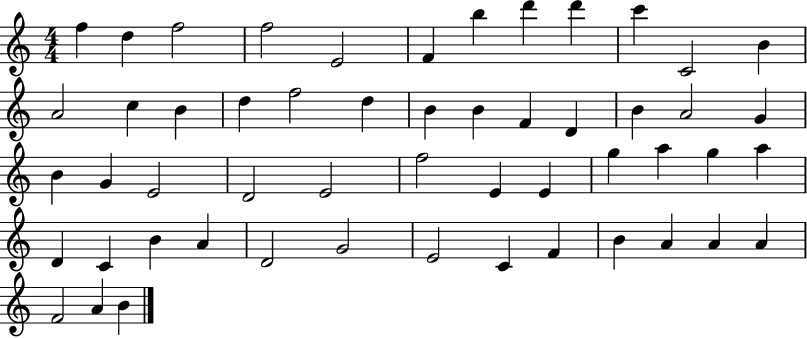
{
  \clef treble
  \numericTimeSignature
  \time 4/4
  \key c \major
  f''4 d''4 f''2 | f''2 e'2 | f'4 b''4 d'''4 d'''4 | c'''4 c'2 b'4 | \break a'2 c''4 b'4 | d''4 f''2 d''4 | b'4 b'4 f'4 d'4 | b'4 a'2 g'4 | \break b'4 g'4 e'2 | d'2 e'2 | f''2 e'4 e'4 | g''4 a''4 g''4 a''4 | \break d'4 c'4 b'4 a'4 | d'2 g'2 | e'2 c'4 f'4 | b'4 a'4 a'4 a'4 | \break f'2 a'4 b'4 | \bar "|."
}